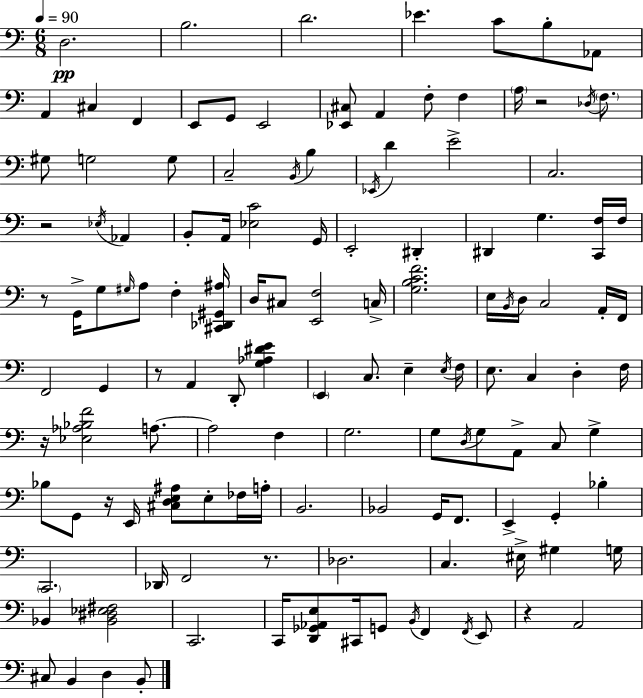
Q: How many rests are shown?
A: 8